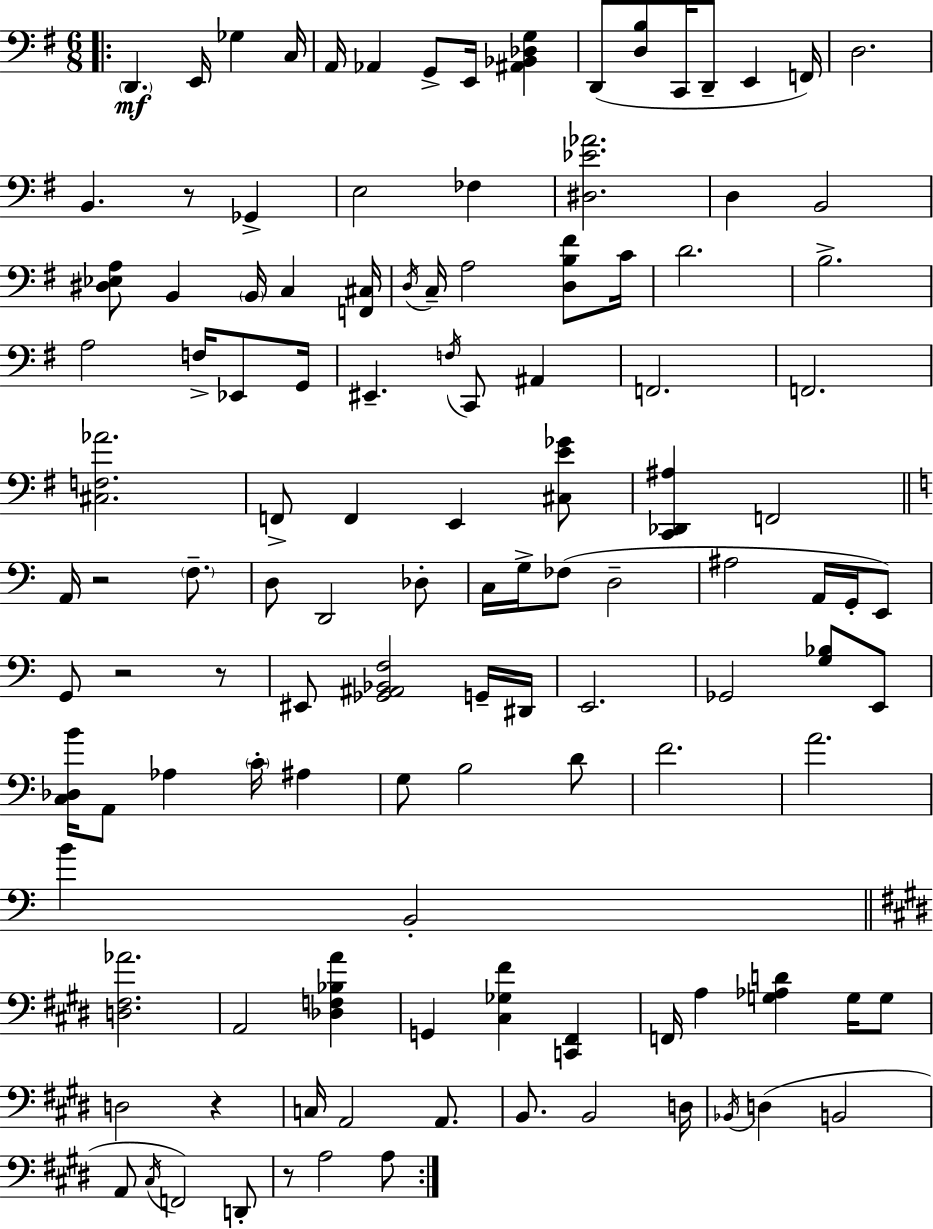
X:1
T:
M:6/8
L:1/8
K:G clef=bass
|: !mf!D,,3 E,,/2 _G,2 C,/2 | A,,/2 _A,,2 !accent!G,, E,,/2 [^A,,_B,,_D,G,]2 | (D,, [D,B,] C,,/2 !tenuto!D,, E,,2 =F,,/2) | D,6 |
B,,3 z !accent!_G,,2 | E,4 _F,2 | [^D,_E_A]6 | D,2 B,,4 |
[^D,_E,A,] B,,2 B,,/2 C,2 [=F,,^C,]/2 | {/D,/2} !tenuto!C,/2 A,4 [D,B,F] C/2 | D6 | !accent!B,6 |
A,4 !accent!=F,/2 _E,, G,,/2 | !tenuto!^E,,3 {/=F,/2} C,, ^A,,2 | =F,,6 | =F,,6 |
[^C,=F,_A]6 | !accent!=F,, =F,,2 E,,2 [^C,E_G] | [C,,_D,,^A,]2 =F,,4 ||
K:Am clef=bass
A,,/2 z4 !tenuto!F,3/2 | D, D,,4 ._D, | C,/2 !accent!G,/2 (_F, !tenuto!D,4 | ^A,4 =A,,/2 .G,,/2 E,,) |
G,, z4 z | ^E,, [_G,,^A,,_B,,F,]4 !tenuto!=G,,/2 ^D,,/2 | E,,6 | _G,,4 [=G,_B,] E,, |
[C,_D,B]/2 A,, _A,2 .C/2 ^A,2 | G, B,4 D | F6 | A6 |
B2 .B,,4 ||
K:E clef=bass
[=D,F,_A]6 | A,,4 [_D,=F,_B,A]2 | =G,,2 [C,_G,F]2 [=C,,F,,]2 | =F,,/2 A,2 [=G,_A,=D]2 =G,/2 =G, |
=D,4 z2 | =C,/2 A,,4 A,,3/2 | B,,3/2 B,,4 =D,/2 | {/_B,,/2} (=D,2 =B,,4 |
A,, {/C,/2} =F,,4) .=D,, | z A,4 A, :|